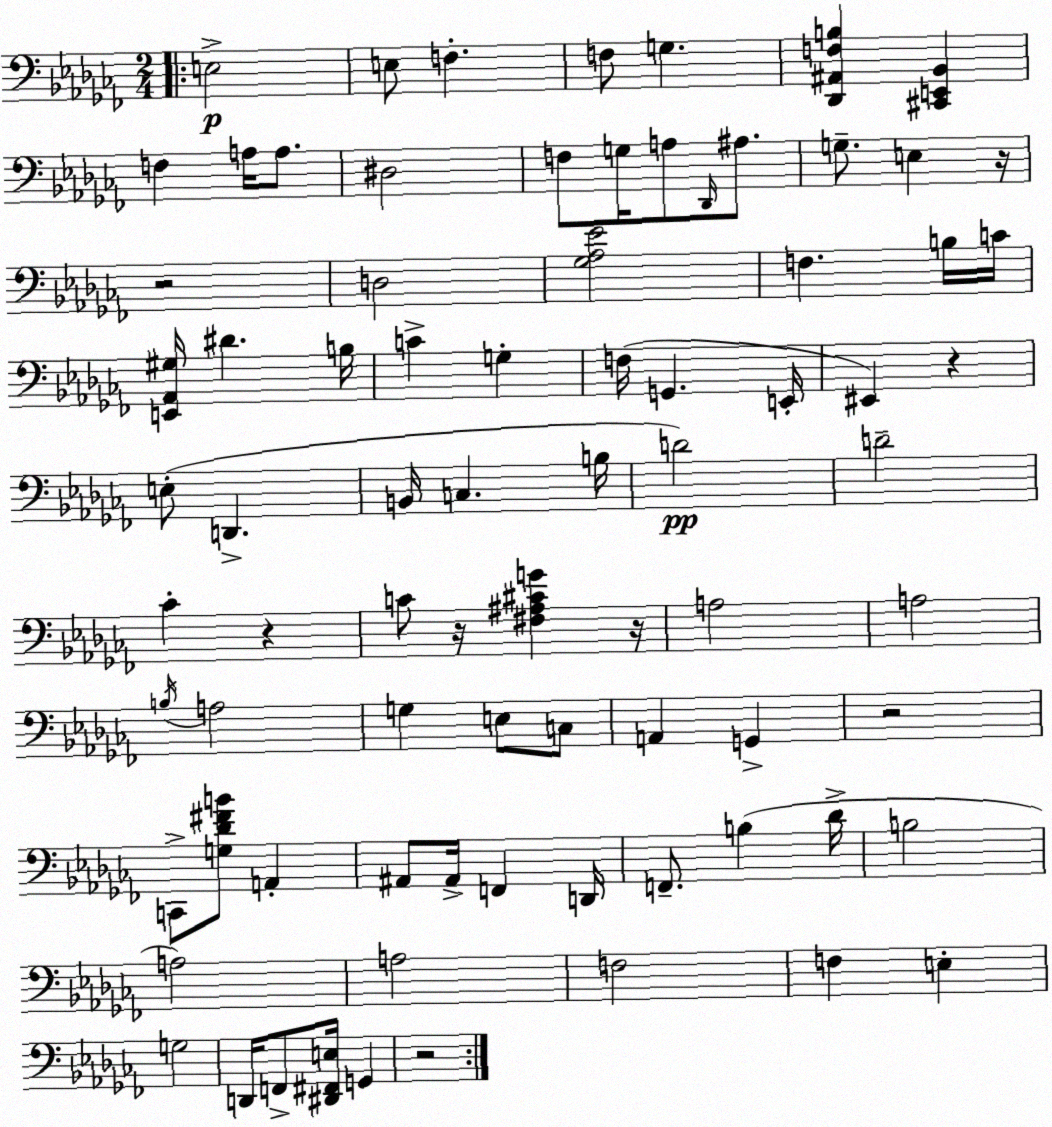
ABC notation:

X:1
T:
M:2/4
L:1/8
K:Abm clef=bass
|: !p!!accent!=E,4 | =E, .=F,3 | =F, =G,3 | [D,,^A,,=F,=B,]2 [^C,,=E,,_B,,]2 |
=F,2 =A,/2 =A,3/2 | ^D,4 | =F, =G,/2 =A, {D,,/2} ^A,3/2 | !tenuto!=G,3/2 =E,2 z/2 |
z4 | =D,4 | [G,A,E]4 | =F,3 =B,/2 =C/2 |
[=E,,A,,^G,]/2 ^D3 =B,/2 | !accent!=C2 .=G,2 | (=F,/2 =G,,3 .=E,,/2 | ^E,,2) z2 |
(.=E, !accent!=D,,3 | =B,,/2 =C,3 =B,/2 | !pp!=D4) | !tenuto!=D4 |
.C2 z2 | =C z/2 [^F,^A,^C=G]2 z/2 | =A,4 | =A,4 |
{/=B,/2} =A,4 | =G,2 =E, =C, | =A,,2 !accent!=G,,2 | z4 |
!accent!=C,, [=G,D^F=B] .=A,,2 | ^A,, !accent!^A,,/2 =F,,2 =D,,/2 | !tenuto!=F,,3/2 (=B,2 !accent!D/2 | =B,4 |
=A,4) | =A,4 | =F,4 | =F,2 .=E,2 |
=G,4 | =D,,/2 !accent!=F,, [^D,,^F,,=E,]/2 =G,,2 | z4 :|